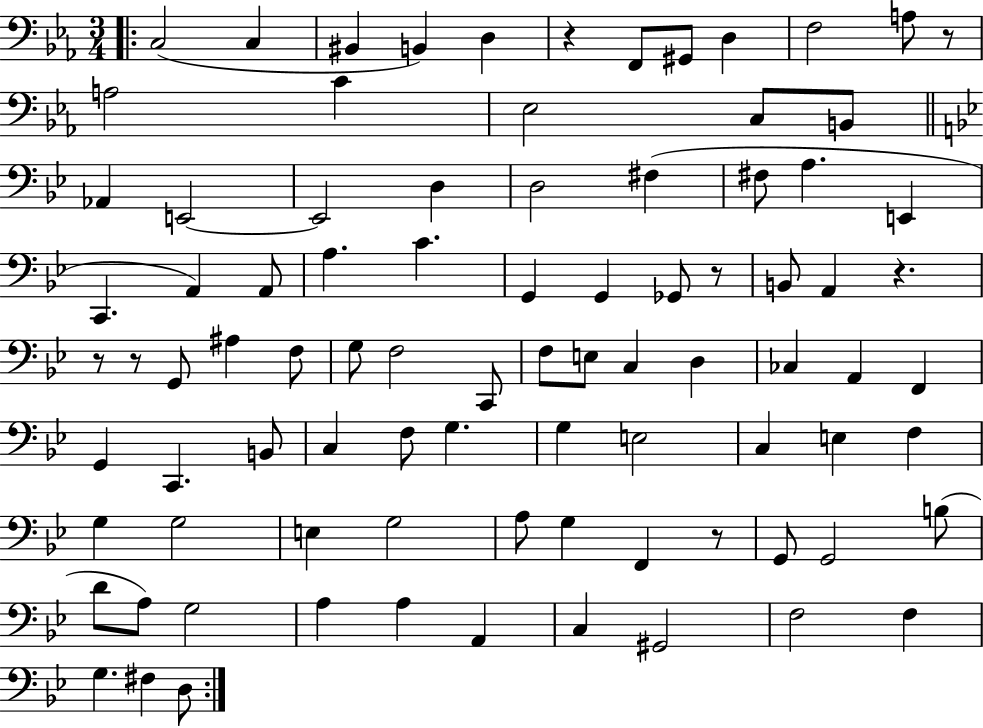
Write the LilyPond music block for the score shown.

{
  \clef bass
  \numericTimeSignature
  \time 3/4
  \key ees \major
  \repeat volta 2 { \bar ".|:" c2( c4 | bis,4 b,4) d4 | r4 f,8 gis,8 d4 | f2 a8 r8 | \break a2 c'4 | ees2 c8 b,8 | \bar "||" \break \key bes \major aes,4 e,2~ | e,2 d4 | d2 fis4( | fis8 a4. e,4 | \break c,4. a,4) a,8 | a4. c'4. | g,4 g,4 ges,8 r8 | b,8 a,4 r4. | \break r8 r8 g,8 ais4 f8 | g8 f2 c,8 | f8 e8 c4 d4 | ces4 a,4 f,4 | \break g,4 c,4. b,8 | c4 f8 g4. | g4 e2 | c4 e4 f4 | \break g4 g2 | e4 g2 | a8 g4 f,4 r8 | g,8 g,2 b8( | \break d'8 a8) g2 | a4 a4 a,4 | c4 gis,2 | f2 f4 | \break g4. fis4 d8 | }
}